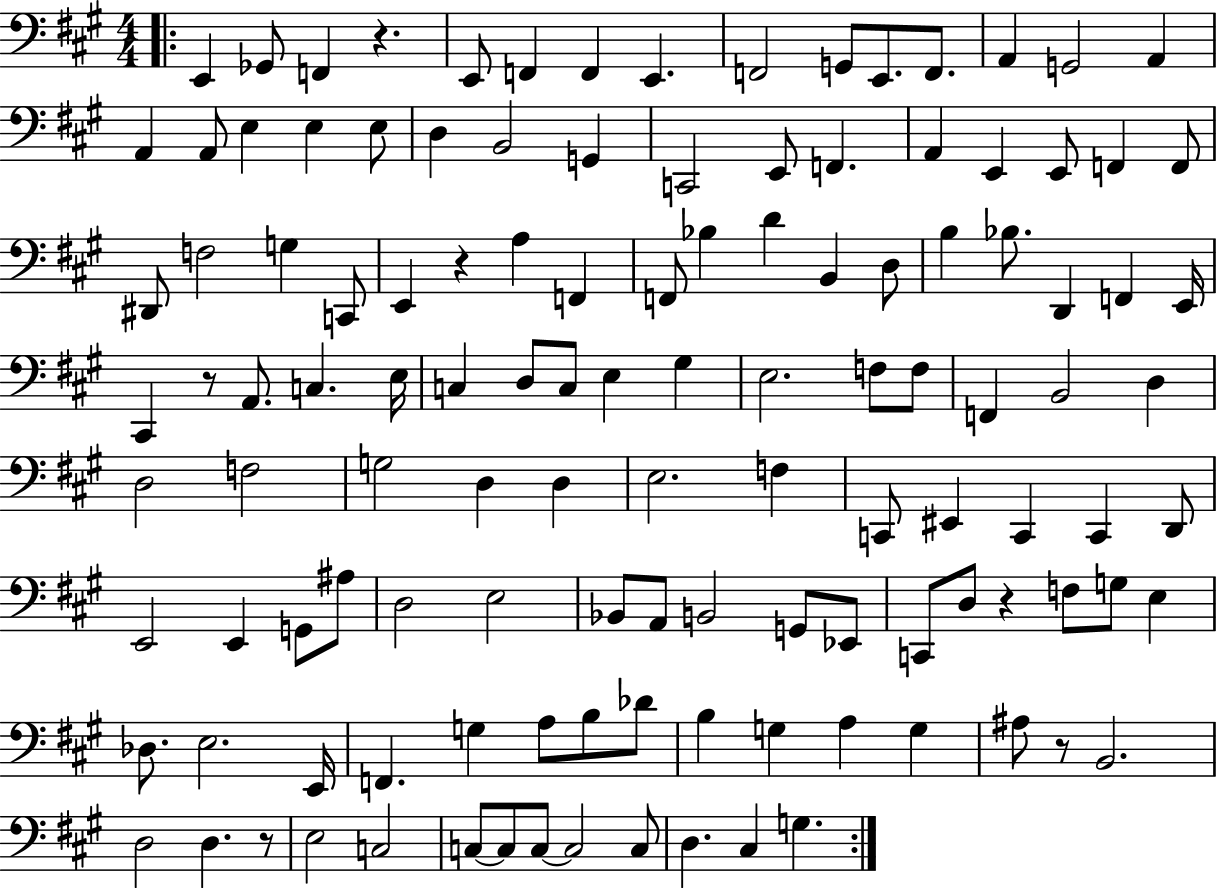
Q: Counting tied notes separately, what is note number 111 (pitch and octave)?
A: C3